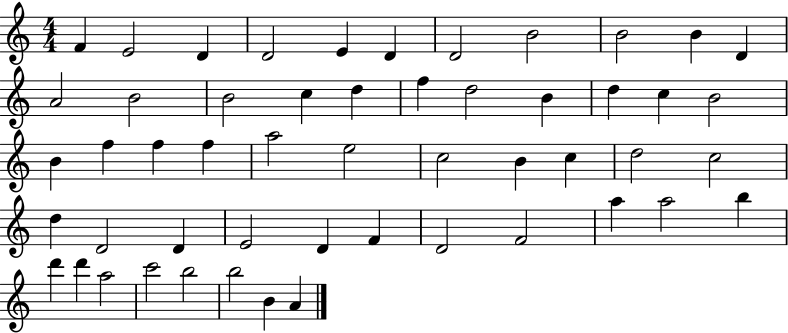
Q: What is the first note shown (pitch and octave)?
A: F4